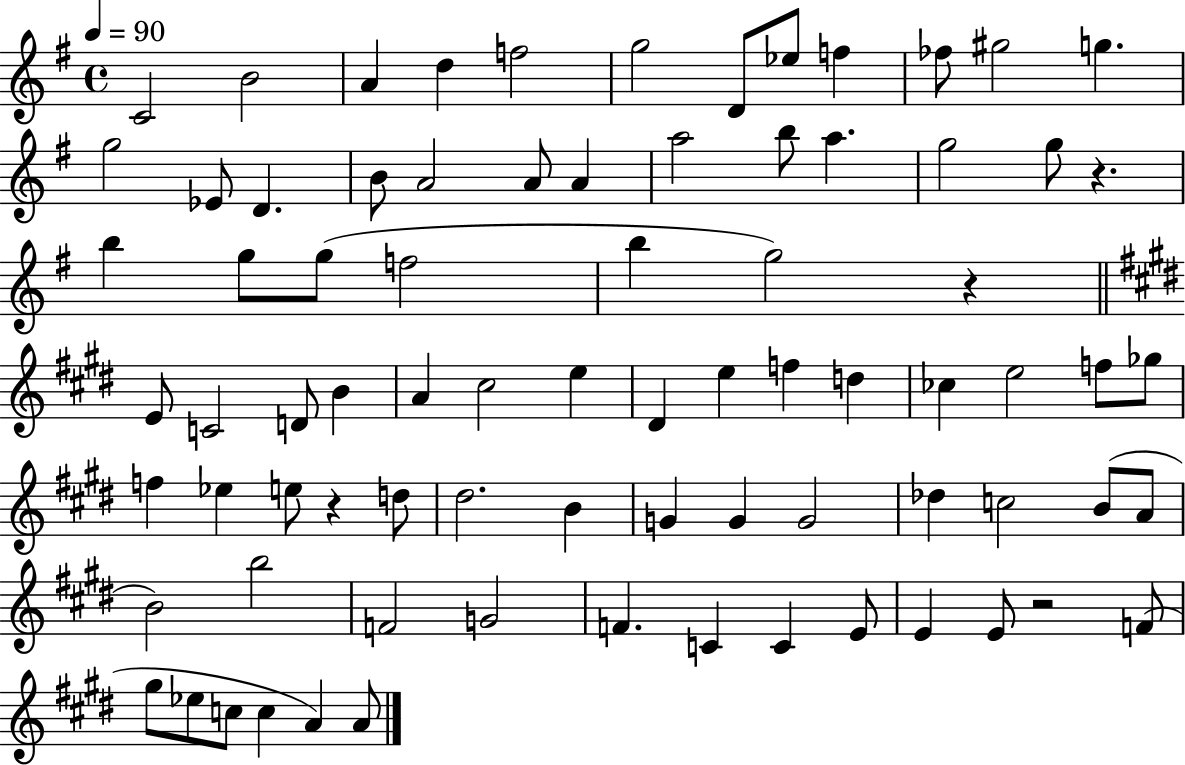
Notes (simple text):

C4/h B4/h A4/q D5/q F5/h G5/h D4/e Eb5/e F5/q Fb5/e G#5/h G5/q. G5/h Eb4/e D4/q. B4/e A4/h A4/e A4/q A5/h B5/e A5/q. G5/h G5/e R/q. B5/q G5/e G5/e F5/h B5/q G5/h R/q E4/e C4/h D4/e B4/q A4/q C#5/h E5/q D#4/q E5/q F5/q D5/q Cb5/q E5/h F5/e Gb5/e F5/q Eb5/q E5/e R/q D5/e D#5/h. B4/q G4/q G4/q G4/h Db5/q C5/h B4/e A4/e B4/h B5/h F4/h G4/h F4/q. C4/q C4/q E4/e E4/q E4/e R/h F4/e G#5/e Eb5/e C5/e C5/q A4/q A4/e